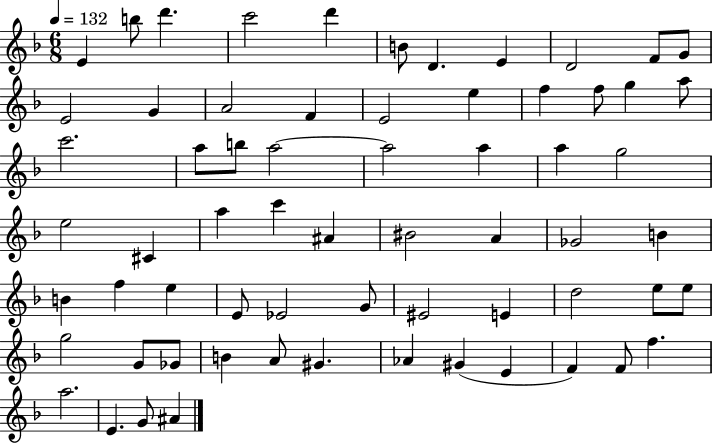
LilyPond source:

{
  \clef treble
  \numericTimeSignature
  \time 6/8
  \key f \major
  \tempo 4 = 132
  e'4 b''8 d'''4. | c'''2 d'''4 | b'8 d'4. e'4 | d'2 f'8 g'8 | \break e'2 g'4 | a'2 f'4 | e'2 e''4 | f''4 f''8 g''4 a''8 | \break c'''2. | a''8 b''8 a''2~ | a''2 a''4 | a''4 g''2 | \break e''2 cis'4 | a''4 c'''4 ais'4 | bis'2 a'4 | ges'2 b'4 | \break b'4 f''4 e''4 | e'8 ees'2 g'8 | eis'2 e'4 | d''2 e''8 e''8 | \break g''2 g'8 ges'8 | b'4 a'8 gis'4. | aes'4 gis'4( e'4 | f'4) f'8 f''4. | \break a''2. | e'4. g'8 ais'4 | \bar "|."
}